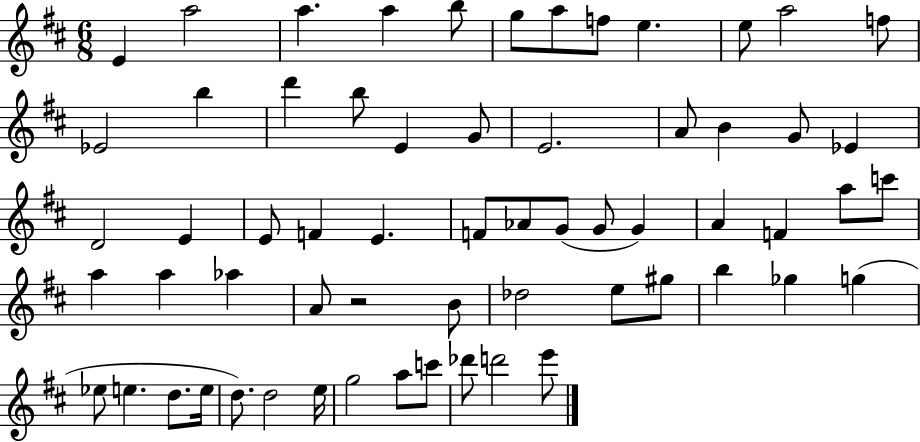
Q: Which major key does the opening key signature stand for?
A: D major